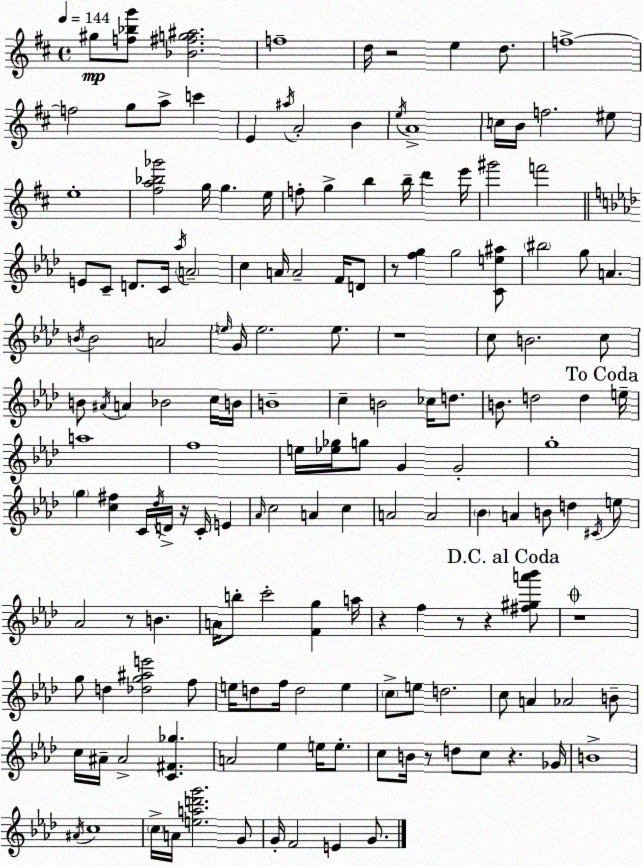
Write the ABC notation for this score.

X:1
T:
M:C
L:1/8
Q:1/4=144
K:D
!mp!^g [=f_b=g'] [_B^f=g^a]6 | !tenuto!=f8 | d/2 z4 e2 d3/2 | !accent!=f8- |
=f4 g !accent!a =c'2 | E2 {/^a/2} .=A4 B2 | {/e/2} !accent!A8 | =c/2 B/2 =f6 ^e |
.e8 | [fa_b_g']4 =g/2 =g3 e/2 | .=f !accent!g2 b2 !tenuto!b/2 d'2 e'/2 | ^g'4 =f'4 ||
K:Ab
=E !tenuto!C =D3/2 C/2 {/a/2} !tenuto!=A4 | c2 =A/2 !tenuto!=A4 F/2 =D | z [fg]2 g4 [C=e^a] | ^b4 g =A3 |
{/=B/2} =B4 =A4 | {=e/2} G/2 =e6 =e3/2 | z8 | c =B6 c |
=B {/^A/2} =A2 _B4 c/2 =B/2 | !tenuto!=B8 | !tenuto!c2 =B4 _c/2 =d3/2 | =B3/2 =d4 =d2 !tenuto!=e/2 "^To Coda"|
=a8 | f8 | =e/2 [_e_g]/2 =g =G2 .=G4 | .g8 |
g2 [c^f]2 C/2 {/d/2} !accent!=D/2 z/2 .C/2 =E2 | {A/2} c4 =A2 c2 | =A4 =A4 | B2 =A2 =B =d2 {/^C/2} =e |
A4 z =B3 | =A/2 .=b .c'4 [Fg]2 =a/2 | z2 f2 z z2 [^f^g=a'b'] "^D.C. al Coda"| !coda!z8 |
g =d2 [_dg^a=e']4 f | =e/2 =d f/2 =d4 =e2 | !accent!c =e =d6 | c =A2 _A4 !tenuto!=B |
c/2 !tenuto!^A/2 !accent!^A4 [C^F_g]3 | =A4 e2 =e/2 .=e3/2 | c =B/2 z =d c z3 _G/2 | !accent!=B8 |
{/^A/2} c8 | !accent!c/2 =A/2 [=e=a=d'g']6 G | .G/2 F4 =E2 G3/2 |]